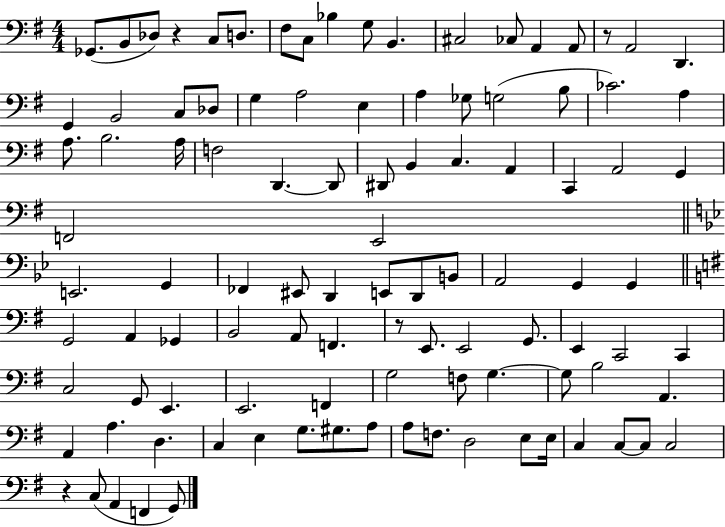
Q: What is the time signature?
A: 4/4